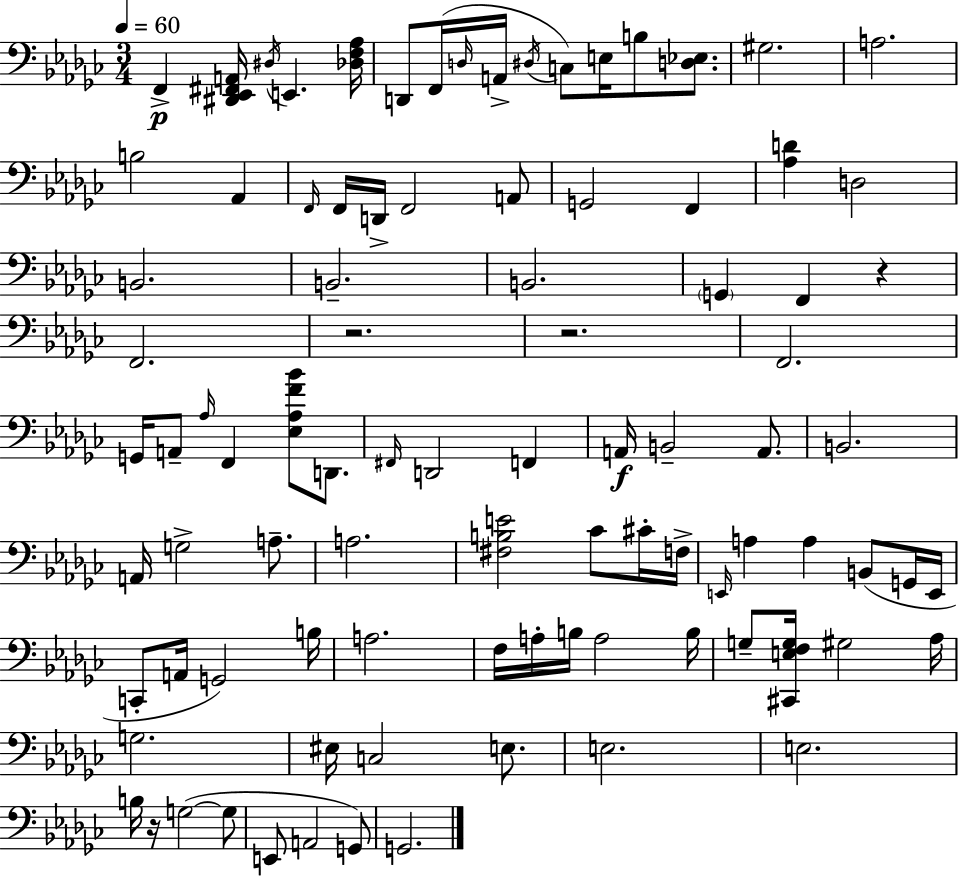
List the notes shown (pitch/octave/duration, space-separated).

F2/q [D#2,Eb2,F#2,A2]/s {D#3/s} E2/q. [Db3,F3,Ab3]/s D2/e F2/s {D3/s} A2/s {D#3/s} C3/e E3/s B3/e [D3,Eb3]/e. G#3/h. A3/h. B3/h Ab2/q {F2/s} F2/s D2/s F2/h A2/e G2/h F2/q [Ab3,D4]/q D3/h B2/h. B2/h. B2/h. G2/q F2/q R/q F2/h. R/h. R/h. F2/h. G2/s A2/e {Ab3/s} F2/q [Eb3,Ab3,F4,Bb4]/e D2/e. {F#2/s} D2/h F2/q A2/s B2/h A2/e. B2/h. A2/s G3/h A3/e. A3/h. [F#3,B3,E4]/h Cb4/e C#4/s F3/s {E2/s} A3/q A3/q B2/e G2/s E2/s C2/e A2/s G2/h B3/s A3/h. F3/s A3/s B3/s A3/h B3/s G3/e [C#2,E3,F3,G3]/s G#3/h Ab3/s G3/h. E#3/s C3/h E3/e. E3/h. E3/h. B3/s R/s G3/h G3/e E2/e A2/h G2/e G2/h.